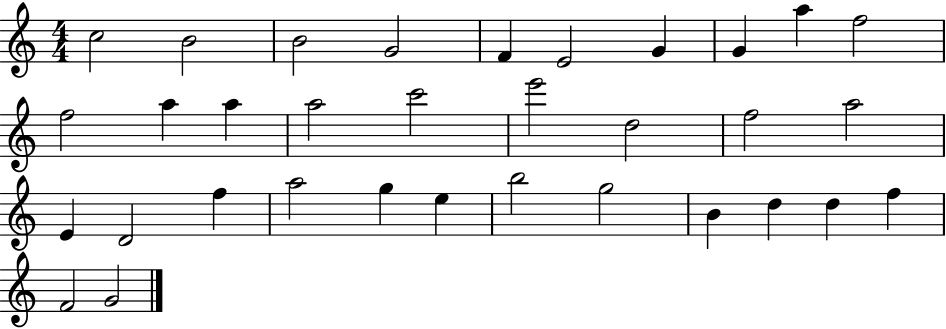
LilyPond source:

{
  \clef treble
  \numericTimeSignature
  \time 4/4
  \key c \major
  c''2 b'2 | b'2 g'2 | f'4 e'2 g'4 | g'4 a''4 f''2 | \break f''2 a''4 a''4 | a''2 c'''2 | e'''2 d''2 | f''2 a''2 | \break e'4 d'2 f''4 | a''2 g''4 e''4 | b''2 g''2 | b'4 d''4 d''4 f''4 | \break f'2 g'2 | \bar "|."
}